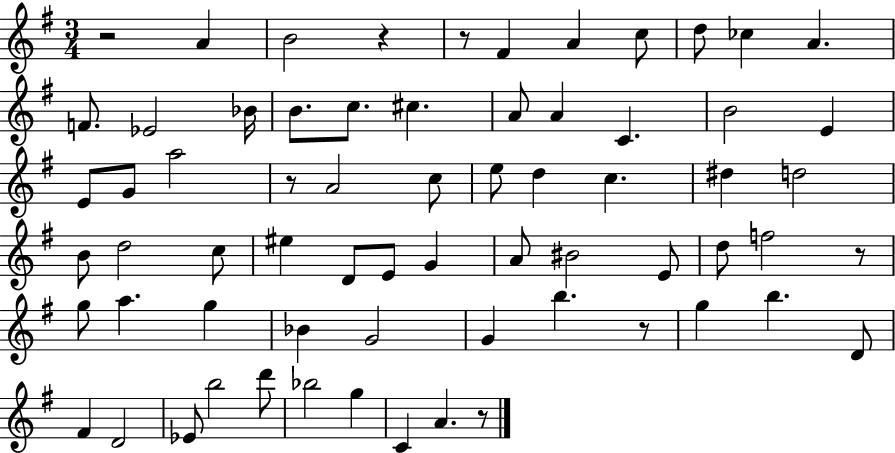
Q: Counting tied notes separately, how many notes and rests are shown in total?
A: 67